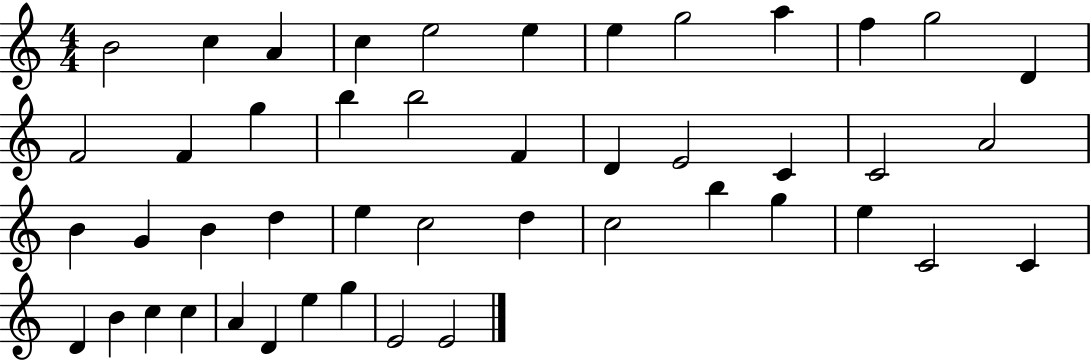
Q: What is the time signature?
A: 4/4